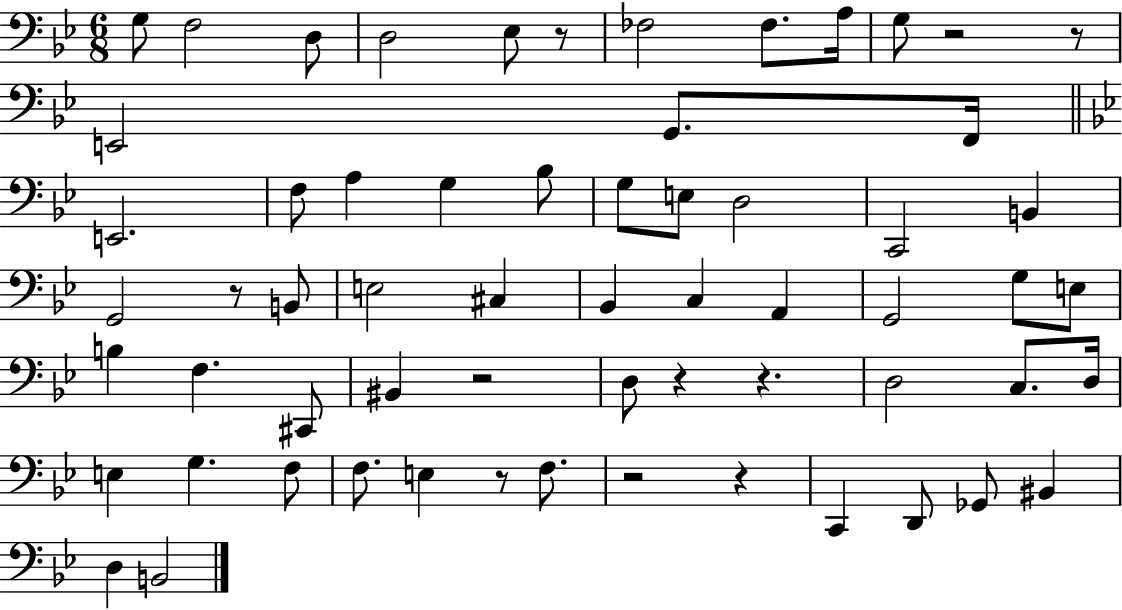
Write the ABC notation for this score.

X:1
T:
M:6/8
L:1/8
K:Bb clef=bass
G, F,4 D, | D,4 E, z | _F,4 _F,3/2 A,/2 | G, z4 z |
=E,,4 G,,3/2 F,,/2 ||
K:Gm clef=bass
=E,,6 | F, A,2 G,2 B, | G, =E, D,4 | C,,4 =B,,2 |
G,,4 z =B,, | =E,4 ^C,2 | B,,2 C,2 A,,2 | G,,4 G, =E, |
=B,2 F,3 ^C,, | ^B,,2 z4 | D, z2 z3 | D,4 C,3/2 D,/2 |
=E,2 G,3 F, | F,3/2 =E,2 z F,3/2 | z4 z2 | C,,2 D,, _G,, ^B,,2 |
D,2 =B,,4 |]